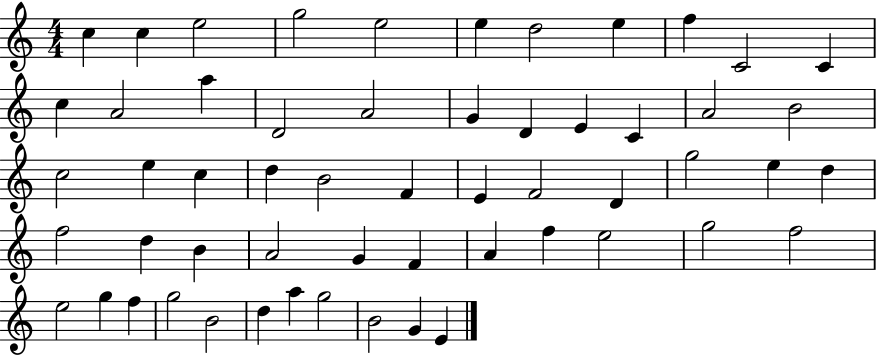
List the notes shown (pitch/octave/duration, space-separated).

C5/q C5/q E5/h G5/h E5/h E5/q D5/h E5/q F5/q C4/h C4/q C5/q A4/h A5/q D4/h A4/h G4/q D4/q E4/q C4/q A4/h B4/h C5/h E5/q C5/q D5/q B4/h F4/q E4/q F4/h D4/q G5/h E5/q D5/q F5/h D5/q B4/q A4/h G4/q F4/q A4/q F5/q E5/h G5/h F5/h E5/h G5/q F5/q G5/h B4/h D5/q A5/q G5/h B4/h G4/q E4/q